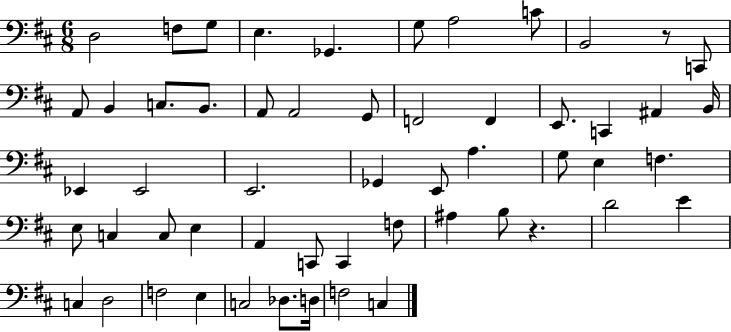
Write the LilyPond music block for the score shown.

{
  \clef bass
  \numericTimeSignature
  \time 6/8
  \key d \major
  d2 f8 g8 | e4. ges,4. | g8 a2 c'8 | b,2 r8 c,8 | \break a,8 b,4 c8. b,8. | a,8 a,2 g,8 | f,2 f,4 | e,8. c,4 ais,4 b,16 | \break ees,4 ees,2 | e,2. | ges,4 e,8 a4. | g8 e4 f4. | \break e8 c4 c8 e4 | a,4 c,8 c,4 f8 | ais4 b8 r4. | d'2 e'4 | \break c4 d2 | f2 e4 | c2 des8. d16 | f2 c4 | \break \bar "|."
}